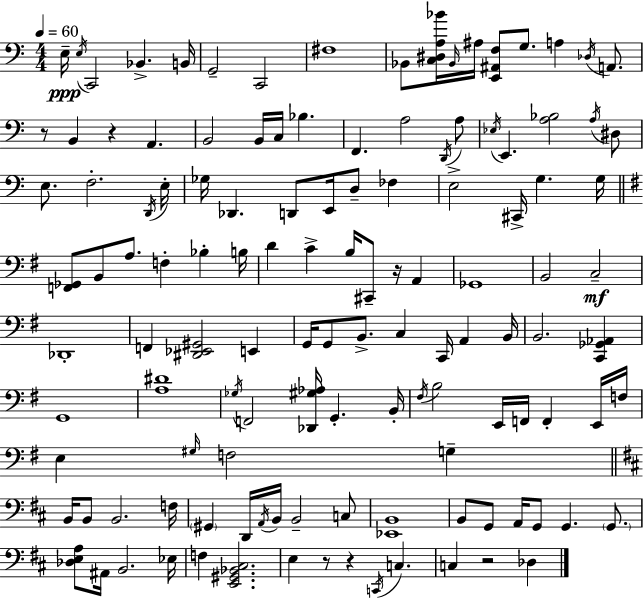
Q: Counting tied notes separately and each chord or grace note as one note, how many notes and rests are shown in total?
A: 125